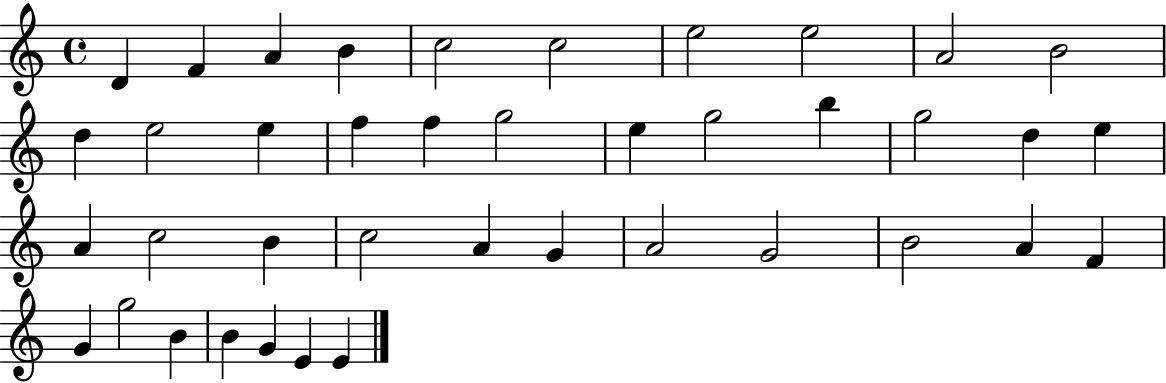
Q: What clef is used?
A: treble